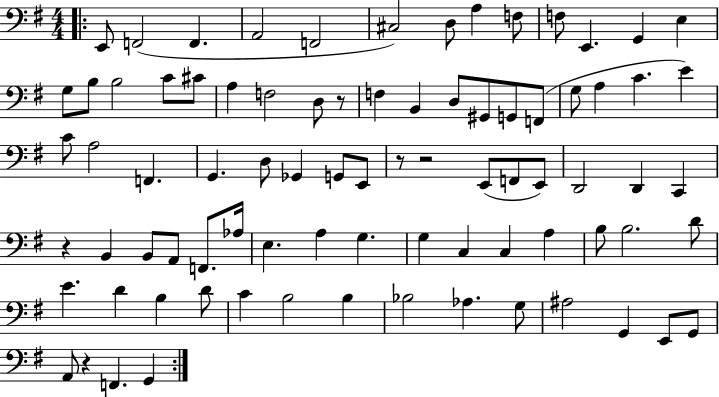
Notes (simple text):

E2/e F2/h F2/q. A2/h F2/h C#3/h D3/e A3/q F3/e F3/e E2/q. G2/q E3/q G3/e B3/e B3/h C4/e C#4/e A3/q F3/h D3/e R/e F3/q B2/q D3/e G#2/e G2/e F2/e G3/e A3/q C4/q. E4/q C4/e A3/h F2/q. G2/q. D3/e Gb2/q G2/e E2/e R/e R/h E2/e F2/e E2/e D2/h D2/q C2/q R/q B2/q B2/e A2/e F2/e. Ab3/s E3/q. A3/q G3/q. G3/q C3/q C3/q A3/q B3/e B3/h. D4/e E4/q. D4/q B3/q D4/e C4/q B3/h B3/q Bb3/h Ab3/q. G3/e A#3/h G2/q E2/e G2/e A2/e R/q F2/q. G2/q